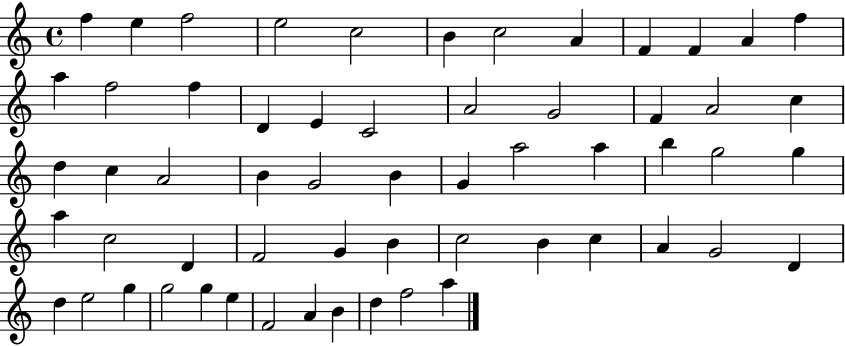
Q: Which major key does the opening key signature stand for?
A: C major